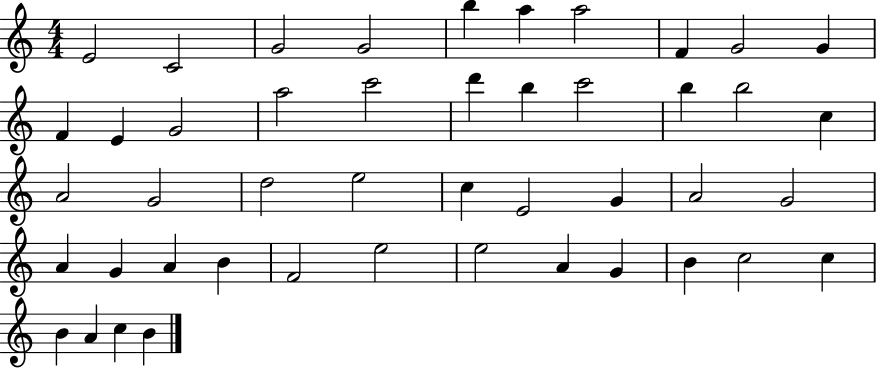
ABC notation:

X:1
T:
M:4/4
L:1/8
K:C
E4 C4 | G4 G4 | b2 a2 a4 | F2 G4 G2 |
F2 E2 G4 | a4 c'4 | d'2 b2 c'4 | b2 b4 c2 |
A4 G4 | d4 e4 | c2 E4 G2 | A4 G4 |
A2 G2 A2 B2 | F4 e4 | e4 A2 G2 | B2 c4 c2 |
B2 A2 c2 B2 |]